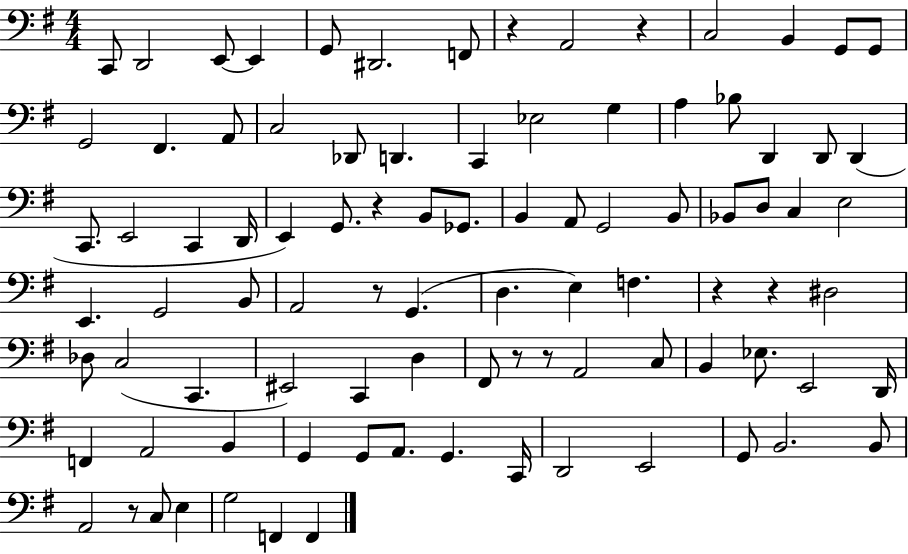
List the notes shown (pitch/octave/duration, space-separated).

C2/e D2/h E2/e E2/q G2/e D#2/h. F2/e R/q A2/h R/q C3/h B2/q G2/e G2/e G2/h F#2/q. A2/e C3/h Db2/e D2/q. C2/q Eb3/h G3/q A3/q Bb3/e D2/q D2/e D2/q C2/e. E2/h C2/q D2/s E2/q G2/e. R/q B2/e Gb2/e. B2/q A2/e G2/h B2/e Bb2/e D3/e C3/q E3/h E2/q. G2/h B2/e A2/h R/e G2/q. D3/q. E3/q F3/q. R/q R/q D#3/h Db3/e C3/h C2/q. E#2/h C2/q D3/q F#2/e R/e R/e A2/h C3/e B2/q Eb3/e. E2/h D2/s F2/q A2/h B2/q G2/q G2/e A2/e. G2/q. C2/s D2/h E2/h G2/e B2/h. B2/e A2/h R/e C3/e E3/q G3/h F2/q F2/q